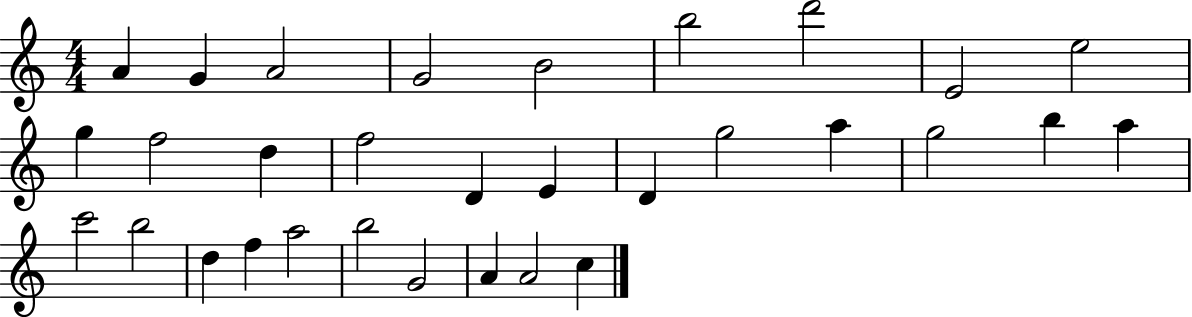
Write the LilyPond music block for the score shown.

{
  \clef treble
  \numericTimeSignature
  \time 4/4
  \key c \major
  a'4 g'4 a'2 | g'2 b'2 | b''2 d'''2 | e'2 e''2 | \break g''4 f''2 d''4 | f''2 d'4 e'4 | d'4 g''2 a''4 | g''2 b''4 a''4 | \break c'''2 b''2 | d''4 f''4 a''2 | b''2 g'2 | a'4 a'2 c''4 | \break \bar "|."
}